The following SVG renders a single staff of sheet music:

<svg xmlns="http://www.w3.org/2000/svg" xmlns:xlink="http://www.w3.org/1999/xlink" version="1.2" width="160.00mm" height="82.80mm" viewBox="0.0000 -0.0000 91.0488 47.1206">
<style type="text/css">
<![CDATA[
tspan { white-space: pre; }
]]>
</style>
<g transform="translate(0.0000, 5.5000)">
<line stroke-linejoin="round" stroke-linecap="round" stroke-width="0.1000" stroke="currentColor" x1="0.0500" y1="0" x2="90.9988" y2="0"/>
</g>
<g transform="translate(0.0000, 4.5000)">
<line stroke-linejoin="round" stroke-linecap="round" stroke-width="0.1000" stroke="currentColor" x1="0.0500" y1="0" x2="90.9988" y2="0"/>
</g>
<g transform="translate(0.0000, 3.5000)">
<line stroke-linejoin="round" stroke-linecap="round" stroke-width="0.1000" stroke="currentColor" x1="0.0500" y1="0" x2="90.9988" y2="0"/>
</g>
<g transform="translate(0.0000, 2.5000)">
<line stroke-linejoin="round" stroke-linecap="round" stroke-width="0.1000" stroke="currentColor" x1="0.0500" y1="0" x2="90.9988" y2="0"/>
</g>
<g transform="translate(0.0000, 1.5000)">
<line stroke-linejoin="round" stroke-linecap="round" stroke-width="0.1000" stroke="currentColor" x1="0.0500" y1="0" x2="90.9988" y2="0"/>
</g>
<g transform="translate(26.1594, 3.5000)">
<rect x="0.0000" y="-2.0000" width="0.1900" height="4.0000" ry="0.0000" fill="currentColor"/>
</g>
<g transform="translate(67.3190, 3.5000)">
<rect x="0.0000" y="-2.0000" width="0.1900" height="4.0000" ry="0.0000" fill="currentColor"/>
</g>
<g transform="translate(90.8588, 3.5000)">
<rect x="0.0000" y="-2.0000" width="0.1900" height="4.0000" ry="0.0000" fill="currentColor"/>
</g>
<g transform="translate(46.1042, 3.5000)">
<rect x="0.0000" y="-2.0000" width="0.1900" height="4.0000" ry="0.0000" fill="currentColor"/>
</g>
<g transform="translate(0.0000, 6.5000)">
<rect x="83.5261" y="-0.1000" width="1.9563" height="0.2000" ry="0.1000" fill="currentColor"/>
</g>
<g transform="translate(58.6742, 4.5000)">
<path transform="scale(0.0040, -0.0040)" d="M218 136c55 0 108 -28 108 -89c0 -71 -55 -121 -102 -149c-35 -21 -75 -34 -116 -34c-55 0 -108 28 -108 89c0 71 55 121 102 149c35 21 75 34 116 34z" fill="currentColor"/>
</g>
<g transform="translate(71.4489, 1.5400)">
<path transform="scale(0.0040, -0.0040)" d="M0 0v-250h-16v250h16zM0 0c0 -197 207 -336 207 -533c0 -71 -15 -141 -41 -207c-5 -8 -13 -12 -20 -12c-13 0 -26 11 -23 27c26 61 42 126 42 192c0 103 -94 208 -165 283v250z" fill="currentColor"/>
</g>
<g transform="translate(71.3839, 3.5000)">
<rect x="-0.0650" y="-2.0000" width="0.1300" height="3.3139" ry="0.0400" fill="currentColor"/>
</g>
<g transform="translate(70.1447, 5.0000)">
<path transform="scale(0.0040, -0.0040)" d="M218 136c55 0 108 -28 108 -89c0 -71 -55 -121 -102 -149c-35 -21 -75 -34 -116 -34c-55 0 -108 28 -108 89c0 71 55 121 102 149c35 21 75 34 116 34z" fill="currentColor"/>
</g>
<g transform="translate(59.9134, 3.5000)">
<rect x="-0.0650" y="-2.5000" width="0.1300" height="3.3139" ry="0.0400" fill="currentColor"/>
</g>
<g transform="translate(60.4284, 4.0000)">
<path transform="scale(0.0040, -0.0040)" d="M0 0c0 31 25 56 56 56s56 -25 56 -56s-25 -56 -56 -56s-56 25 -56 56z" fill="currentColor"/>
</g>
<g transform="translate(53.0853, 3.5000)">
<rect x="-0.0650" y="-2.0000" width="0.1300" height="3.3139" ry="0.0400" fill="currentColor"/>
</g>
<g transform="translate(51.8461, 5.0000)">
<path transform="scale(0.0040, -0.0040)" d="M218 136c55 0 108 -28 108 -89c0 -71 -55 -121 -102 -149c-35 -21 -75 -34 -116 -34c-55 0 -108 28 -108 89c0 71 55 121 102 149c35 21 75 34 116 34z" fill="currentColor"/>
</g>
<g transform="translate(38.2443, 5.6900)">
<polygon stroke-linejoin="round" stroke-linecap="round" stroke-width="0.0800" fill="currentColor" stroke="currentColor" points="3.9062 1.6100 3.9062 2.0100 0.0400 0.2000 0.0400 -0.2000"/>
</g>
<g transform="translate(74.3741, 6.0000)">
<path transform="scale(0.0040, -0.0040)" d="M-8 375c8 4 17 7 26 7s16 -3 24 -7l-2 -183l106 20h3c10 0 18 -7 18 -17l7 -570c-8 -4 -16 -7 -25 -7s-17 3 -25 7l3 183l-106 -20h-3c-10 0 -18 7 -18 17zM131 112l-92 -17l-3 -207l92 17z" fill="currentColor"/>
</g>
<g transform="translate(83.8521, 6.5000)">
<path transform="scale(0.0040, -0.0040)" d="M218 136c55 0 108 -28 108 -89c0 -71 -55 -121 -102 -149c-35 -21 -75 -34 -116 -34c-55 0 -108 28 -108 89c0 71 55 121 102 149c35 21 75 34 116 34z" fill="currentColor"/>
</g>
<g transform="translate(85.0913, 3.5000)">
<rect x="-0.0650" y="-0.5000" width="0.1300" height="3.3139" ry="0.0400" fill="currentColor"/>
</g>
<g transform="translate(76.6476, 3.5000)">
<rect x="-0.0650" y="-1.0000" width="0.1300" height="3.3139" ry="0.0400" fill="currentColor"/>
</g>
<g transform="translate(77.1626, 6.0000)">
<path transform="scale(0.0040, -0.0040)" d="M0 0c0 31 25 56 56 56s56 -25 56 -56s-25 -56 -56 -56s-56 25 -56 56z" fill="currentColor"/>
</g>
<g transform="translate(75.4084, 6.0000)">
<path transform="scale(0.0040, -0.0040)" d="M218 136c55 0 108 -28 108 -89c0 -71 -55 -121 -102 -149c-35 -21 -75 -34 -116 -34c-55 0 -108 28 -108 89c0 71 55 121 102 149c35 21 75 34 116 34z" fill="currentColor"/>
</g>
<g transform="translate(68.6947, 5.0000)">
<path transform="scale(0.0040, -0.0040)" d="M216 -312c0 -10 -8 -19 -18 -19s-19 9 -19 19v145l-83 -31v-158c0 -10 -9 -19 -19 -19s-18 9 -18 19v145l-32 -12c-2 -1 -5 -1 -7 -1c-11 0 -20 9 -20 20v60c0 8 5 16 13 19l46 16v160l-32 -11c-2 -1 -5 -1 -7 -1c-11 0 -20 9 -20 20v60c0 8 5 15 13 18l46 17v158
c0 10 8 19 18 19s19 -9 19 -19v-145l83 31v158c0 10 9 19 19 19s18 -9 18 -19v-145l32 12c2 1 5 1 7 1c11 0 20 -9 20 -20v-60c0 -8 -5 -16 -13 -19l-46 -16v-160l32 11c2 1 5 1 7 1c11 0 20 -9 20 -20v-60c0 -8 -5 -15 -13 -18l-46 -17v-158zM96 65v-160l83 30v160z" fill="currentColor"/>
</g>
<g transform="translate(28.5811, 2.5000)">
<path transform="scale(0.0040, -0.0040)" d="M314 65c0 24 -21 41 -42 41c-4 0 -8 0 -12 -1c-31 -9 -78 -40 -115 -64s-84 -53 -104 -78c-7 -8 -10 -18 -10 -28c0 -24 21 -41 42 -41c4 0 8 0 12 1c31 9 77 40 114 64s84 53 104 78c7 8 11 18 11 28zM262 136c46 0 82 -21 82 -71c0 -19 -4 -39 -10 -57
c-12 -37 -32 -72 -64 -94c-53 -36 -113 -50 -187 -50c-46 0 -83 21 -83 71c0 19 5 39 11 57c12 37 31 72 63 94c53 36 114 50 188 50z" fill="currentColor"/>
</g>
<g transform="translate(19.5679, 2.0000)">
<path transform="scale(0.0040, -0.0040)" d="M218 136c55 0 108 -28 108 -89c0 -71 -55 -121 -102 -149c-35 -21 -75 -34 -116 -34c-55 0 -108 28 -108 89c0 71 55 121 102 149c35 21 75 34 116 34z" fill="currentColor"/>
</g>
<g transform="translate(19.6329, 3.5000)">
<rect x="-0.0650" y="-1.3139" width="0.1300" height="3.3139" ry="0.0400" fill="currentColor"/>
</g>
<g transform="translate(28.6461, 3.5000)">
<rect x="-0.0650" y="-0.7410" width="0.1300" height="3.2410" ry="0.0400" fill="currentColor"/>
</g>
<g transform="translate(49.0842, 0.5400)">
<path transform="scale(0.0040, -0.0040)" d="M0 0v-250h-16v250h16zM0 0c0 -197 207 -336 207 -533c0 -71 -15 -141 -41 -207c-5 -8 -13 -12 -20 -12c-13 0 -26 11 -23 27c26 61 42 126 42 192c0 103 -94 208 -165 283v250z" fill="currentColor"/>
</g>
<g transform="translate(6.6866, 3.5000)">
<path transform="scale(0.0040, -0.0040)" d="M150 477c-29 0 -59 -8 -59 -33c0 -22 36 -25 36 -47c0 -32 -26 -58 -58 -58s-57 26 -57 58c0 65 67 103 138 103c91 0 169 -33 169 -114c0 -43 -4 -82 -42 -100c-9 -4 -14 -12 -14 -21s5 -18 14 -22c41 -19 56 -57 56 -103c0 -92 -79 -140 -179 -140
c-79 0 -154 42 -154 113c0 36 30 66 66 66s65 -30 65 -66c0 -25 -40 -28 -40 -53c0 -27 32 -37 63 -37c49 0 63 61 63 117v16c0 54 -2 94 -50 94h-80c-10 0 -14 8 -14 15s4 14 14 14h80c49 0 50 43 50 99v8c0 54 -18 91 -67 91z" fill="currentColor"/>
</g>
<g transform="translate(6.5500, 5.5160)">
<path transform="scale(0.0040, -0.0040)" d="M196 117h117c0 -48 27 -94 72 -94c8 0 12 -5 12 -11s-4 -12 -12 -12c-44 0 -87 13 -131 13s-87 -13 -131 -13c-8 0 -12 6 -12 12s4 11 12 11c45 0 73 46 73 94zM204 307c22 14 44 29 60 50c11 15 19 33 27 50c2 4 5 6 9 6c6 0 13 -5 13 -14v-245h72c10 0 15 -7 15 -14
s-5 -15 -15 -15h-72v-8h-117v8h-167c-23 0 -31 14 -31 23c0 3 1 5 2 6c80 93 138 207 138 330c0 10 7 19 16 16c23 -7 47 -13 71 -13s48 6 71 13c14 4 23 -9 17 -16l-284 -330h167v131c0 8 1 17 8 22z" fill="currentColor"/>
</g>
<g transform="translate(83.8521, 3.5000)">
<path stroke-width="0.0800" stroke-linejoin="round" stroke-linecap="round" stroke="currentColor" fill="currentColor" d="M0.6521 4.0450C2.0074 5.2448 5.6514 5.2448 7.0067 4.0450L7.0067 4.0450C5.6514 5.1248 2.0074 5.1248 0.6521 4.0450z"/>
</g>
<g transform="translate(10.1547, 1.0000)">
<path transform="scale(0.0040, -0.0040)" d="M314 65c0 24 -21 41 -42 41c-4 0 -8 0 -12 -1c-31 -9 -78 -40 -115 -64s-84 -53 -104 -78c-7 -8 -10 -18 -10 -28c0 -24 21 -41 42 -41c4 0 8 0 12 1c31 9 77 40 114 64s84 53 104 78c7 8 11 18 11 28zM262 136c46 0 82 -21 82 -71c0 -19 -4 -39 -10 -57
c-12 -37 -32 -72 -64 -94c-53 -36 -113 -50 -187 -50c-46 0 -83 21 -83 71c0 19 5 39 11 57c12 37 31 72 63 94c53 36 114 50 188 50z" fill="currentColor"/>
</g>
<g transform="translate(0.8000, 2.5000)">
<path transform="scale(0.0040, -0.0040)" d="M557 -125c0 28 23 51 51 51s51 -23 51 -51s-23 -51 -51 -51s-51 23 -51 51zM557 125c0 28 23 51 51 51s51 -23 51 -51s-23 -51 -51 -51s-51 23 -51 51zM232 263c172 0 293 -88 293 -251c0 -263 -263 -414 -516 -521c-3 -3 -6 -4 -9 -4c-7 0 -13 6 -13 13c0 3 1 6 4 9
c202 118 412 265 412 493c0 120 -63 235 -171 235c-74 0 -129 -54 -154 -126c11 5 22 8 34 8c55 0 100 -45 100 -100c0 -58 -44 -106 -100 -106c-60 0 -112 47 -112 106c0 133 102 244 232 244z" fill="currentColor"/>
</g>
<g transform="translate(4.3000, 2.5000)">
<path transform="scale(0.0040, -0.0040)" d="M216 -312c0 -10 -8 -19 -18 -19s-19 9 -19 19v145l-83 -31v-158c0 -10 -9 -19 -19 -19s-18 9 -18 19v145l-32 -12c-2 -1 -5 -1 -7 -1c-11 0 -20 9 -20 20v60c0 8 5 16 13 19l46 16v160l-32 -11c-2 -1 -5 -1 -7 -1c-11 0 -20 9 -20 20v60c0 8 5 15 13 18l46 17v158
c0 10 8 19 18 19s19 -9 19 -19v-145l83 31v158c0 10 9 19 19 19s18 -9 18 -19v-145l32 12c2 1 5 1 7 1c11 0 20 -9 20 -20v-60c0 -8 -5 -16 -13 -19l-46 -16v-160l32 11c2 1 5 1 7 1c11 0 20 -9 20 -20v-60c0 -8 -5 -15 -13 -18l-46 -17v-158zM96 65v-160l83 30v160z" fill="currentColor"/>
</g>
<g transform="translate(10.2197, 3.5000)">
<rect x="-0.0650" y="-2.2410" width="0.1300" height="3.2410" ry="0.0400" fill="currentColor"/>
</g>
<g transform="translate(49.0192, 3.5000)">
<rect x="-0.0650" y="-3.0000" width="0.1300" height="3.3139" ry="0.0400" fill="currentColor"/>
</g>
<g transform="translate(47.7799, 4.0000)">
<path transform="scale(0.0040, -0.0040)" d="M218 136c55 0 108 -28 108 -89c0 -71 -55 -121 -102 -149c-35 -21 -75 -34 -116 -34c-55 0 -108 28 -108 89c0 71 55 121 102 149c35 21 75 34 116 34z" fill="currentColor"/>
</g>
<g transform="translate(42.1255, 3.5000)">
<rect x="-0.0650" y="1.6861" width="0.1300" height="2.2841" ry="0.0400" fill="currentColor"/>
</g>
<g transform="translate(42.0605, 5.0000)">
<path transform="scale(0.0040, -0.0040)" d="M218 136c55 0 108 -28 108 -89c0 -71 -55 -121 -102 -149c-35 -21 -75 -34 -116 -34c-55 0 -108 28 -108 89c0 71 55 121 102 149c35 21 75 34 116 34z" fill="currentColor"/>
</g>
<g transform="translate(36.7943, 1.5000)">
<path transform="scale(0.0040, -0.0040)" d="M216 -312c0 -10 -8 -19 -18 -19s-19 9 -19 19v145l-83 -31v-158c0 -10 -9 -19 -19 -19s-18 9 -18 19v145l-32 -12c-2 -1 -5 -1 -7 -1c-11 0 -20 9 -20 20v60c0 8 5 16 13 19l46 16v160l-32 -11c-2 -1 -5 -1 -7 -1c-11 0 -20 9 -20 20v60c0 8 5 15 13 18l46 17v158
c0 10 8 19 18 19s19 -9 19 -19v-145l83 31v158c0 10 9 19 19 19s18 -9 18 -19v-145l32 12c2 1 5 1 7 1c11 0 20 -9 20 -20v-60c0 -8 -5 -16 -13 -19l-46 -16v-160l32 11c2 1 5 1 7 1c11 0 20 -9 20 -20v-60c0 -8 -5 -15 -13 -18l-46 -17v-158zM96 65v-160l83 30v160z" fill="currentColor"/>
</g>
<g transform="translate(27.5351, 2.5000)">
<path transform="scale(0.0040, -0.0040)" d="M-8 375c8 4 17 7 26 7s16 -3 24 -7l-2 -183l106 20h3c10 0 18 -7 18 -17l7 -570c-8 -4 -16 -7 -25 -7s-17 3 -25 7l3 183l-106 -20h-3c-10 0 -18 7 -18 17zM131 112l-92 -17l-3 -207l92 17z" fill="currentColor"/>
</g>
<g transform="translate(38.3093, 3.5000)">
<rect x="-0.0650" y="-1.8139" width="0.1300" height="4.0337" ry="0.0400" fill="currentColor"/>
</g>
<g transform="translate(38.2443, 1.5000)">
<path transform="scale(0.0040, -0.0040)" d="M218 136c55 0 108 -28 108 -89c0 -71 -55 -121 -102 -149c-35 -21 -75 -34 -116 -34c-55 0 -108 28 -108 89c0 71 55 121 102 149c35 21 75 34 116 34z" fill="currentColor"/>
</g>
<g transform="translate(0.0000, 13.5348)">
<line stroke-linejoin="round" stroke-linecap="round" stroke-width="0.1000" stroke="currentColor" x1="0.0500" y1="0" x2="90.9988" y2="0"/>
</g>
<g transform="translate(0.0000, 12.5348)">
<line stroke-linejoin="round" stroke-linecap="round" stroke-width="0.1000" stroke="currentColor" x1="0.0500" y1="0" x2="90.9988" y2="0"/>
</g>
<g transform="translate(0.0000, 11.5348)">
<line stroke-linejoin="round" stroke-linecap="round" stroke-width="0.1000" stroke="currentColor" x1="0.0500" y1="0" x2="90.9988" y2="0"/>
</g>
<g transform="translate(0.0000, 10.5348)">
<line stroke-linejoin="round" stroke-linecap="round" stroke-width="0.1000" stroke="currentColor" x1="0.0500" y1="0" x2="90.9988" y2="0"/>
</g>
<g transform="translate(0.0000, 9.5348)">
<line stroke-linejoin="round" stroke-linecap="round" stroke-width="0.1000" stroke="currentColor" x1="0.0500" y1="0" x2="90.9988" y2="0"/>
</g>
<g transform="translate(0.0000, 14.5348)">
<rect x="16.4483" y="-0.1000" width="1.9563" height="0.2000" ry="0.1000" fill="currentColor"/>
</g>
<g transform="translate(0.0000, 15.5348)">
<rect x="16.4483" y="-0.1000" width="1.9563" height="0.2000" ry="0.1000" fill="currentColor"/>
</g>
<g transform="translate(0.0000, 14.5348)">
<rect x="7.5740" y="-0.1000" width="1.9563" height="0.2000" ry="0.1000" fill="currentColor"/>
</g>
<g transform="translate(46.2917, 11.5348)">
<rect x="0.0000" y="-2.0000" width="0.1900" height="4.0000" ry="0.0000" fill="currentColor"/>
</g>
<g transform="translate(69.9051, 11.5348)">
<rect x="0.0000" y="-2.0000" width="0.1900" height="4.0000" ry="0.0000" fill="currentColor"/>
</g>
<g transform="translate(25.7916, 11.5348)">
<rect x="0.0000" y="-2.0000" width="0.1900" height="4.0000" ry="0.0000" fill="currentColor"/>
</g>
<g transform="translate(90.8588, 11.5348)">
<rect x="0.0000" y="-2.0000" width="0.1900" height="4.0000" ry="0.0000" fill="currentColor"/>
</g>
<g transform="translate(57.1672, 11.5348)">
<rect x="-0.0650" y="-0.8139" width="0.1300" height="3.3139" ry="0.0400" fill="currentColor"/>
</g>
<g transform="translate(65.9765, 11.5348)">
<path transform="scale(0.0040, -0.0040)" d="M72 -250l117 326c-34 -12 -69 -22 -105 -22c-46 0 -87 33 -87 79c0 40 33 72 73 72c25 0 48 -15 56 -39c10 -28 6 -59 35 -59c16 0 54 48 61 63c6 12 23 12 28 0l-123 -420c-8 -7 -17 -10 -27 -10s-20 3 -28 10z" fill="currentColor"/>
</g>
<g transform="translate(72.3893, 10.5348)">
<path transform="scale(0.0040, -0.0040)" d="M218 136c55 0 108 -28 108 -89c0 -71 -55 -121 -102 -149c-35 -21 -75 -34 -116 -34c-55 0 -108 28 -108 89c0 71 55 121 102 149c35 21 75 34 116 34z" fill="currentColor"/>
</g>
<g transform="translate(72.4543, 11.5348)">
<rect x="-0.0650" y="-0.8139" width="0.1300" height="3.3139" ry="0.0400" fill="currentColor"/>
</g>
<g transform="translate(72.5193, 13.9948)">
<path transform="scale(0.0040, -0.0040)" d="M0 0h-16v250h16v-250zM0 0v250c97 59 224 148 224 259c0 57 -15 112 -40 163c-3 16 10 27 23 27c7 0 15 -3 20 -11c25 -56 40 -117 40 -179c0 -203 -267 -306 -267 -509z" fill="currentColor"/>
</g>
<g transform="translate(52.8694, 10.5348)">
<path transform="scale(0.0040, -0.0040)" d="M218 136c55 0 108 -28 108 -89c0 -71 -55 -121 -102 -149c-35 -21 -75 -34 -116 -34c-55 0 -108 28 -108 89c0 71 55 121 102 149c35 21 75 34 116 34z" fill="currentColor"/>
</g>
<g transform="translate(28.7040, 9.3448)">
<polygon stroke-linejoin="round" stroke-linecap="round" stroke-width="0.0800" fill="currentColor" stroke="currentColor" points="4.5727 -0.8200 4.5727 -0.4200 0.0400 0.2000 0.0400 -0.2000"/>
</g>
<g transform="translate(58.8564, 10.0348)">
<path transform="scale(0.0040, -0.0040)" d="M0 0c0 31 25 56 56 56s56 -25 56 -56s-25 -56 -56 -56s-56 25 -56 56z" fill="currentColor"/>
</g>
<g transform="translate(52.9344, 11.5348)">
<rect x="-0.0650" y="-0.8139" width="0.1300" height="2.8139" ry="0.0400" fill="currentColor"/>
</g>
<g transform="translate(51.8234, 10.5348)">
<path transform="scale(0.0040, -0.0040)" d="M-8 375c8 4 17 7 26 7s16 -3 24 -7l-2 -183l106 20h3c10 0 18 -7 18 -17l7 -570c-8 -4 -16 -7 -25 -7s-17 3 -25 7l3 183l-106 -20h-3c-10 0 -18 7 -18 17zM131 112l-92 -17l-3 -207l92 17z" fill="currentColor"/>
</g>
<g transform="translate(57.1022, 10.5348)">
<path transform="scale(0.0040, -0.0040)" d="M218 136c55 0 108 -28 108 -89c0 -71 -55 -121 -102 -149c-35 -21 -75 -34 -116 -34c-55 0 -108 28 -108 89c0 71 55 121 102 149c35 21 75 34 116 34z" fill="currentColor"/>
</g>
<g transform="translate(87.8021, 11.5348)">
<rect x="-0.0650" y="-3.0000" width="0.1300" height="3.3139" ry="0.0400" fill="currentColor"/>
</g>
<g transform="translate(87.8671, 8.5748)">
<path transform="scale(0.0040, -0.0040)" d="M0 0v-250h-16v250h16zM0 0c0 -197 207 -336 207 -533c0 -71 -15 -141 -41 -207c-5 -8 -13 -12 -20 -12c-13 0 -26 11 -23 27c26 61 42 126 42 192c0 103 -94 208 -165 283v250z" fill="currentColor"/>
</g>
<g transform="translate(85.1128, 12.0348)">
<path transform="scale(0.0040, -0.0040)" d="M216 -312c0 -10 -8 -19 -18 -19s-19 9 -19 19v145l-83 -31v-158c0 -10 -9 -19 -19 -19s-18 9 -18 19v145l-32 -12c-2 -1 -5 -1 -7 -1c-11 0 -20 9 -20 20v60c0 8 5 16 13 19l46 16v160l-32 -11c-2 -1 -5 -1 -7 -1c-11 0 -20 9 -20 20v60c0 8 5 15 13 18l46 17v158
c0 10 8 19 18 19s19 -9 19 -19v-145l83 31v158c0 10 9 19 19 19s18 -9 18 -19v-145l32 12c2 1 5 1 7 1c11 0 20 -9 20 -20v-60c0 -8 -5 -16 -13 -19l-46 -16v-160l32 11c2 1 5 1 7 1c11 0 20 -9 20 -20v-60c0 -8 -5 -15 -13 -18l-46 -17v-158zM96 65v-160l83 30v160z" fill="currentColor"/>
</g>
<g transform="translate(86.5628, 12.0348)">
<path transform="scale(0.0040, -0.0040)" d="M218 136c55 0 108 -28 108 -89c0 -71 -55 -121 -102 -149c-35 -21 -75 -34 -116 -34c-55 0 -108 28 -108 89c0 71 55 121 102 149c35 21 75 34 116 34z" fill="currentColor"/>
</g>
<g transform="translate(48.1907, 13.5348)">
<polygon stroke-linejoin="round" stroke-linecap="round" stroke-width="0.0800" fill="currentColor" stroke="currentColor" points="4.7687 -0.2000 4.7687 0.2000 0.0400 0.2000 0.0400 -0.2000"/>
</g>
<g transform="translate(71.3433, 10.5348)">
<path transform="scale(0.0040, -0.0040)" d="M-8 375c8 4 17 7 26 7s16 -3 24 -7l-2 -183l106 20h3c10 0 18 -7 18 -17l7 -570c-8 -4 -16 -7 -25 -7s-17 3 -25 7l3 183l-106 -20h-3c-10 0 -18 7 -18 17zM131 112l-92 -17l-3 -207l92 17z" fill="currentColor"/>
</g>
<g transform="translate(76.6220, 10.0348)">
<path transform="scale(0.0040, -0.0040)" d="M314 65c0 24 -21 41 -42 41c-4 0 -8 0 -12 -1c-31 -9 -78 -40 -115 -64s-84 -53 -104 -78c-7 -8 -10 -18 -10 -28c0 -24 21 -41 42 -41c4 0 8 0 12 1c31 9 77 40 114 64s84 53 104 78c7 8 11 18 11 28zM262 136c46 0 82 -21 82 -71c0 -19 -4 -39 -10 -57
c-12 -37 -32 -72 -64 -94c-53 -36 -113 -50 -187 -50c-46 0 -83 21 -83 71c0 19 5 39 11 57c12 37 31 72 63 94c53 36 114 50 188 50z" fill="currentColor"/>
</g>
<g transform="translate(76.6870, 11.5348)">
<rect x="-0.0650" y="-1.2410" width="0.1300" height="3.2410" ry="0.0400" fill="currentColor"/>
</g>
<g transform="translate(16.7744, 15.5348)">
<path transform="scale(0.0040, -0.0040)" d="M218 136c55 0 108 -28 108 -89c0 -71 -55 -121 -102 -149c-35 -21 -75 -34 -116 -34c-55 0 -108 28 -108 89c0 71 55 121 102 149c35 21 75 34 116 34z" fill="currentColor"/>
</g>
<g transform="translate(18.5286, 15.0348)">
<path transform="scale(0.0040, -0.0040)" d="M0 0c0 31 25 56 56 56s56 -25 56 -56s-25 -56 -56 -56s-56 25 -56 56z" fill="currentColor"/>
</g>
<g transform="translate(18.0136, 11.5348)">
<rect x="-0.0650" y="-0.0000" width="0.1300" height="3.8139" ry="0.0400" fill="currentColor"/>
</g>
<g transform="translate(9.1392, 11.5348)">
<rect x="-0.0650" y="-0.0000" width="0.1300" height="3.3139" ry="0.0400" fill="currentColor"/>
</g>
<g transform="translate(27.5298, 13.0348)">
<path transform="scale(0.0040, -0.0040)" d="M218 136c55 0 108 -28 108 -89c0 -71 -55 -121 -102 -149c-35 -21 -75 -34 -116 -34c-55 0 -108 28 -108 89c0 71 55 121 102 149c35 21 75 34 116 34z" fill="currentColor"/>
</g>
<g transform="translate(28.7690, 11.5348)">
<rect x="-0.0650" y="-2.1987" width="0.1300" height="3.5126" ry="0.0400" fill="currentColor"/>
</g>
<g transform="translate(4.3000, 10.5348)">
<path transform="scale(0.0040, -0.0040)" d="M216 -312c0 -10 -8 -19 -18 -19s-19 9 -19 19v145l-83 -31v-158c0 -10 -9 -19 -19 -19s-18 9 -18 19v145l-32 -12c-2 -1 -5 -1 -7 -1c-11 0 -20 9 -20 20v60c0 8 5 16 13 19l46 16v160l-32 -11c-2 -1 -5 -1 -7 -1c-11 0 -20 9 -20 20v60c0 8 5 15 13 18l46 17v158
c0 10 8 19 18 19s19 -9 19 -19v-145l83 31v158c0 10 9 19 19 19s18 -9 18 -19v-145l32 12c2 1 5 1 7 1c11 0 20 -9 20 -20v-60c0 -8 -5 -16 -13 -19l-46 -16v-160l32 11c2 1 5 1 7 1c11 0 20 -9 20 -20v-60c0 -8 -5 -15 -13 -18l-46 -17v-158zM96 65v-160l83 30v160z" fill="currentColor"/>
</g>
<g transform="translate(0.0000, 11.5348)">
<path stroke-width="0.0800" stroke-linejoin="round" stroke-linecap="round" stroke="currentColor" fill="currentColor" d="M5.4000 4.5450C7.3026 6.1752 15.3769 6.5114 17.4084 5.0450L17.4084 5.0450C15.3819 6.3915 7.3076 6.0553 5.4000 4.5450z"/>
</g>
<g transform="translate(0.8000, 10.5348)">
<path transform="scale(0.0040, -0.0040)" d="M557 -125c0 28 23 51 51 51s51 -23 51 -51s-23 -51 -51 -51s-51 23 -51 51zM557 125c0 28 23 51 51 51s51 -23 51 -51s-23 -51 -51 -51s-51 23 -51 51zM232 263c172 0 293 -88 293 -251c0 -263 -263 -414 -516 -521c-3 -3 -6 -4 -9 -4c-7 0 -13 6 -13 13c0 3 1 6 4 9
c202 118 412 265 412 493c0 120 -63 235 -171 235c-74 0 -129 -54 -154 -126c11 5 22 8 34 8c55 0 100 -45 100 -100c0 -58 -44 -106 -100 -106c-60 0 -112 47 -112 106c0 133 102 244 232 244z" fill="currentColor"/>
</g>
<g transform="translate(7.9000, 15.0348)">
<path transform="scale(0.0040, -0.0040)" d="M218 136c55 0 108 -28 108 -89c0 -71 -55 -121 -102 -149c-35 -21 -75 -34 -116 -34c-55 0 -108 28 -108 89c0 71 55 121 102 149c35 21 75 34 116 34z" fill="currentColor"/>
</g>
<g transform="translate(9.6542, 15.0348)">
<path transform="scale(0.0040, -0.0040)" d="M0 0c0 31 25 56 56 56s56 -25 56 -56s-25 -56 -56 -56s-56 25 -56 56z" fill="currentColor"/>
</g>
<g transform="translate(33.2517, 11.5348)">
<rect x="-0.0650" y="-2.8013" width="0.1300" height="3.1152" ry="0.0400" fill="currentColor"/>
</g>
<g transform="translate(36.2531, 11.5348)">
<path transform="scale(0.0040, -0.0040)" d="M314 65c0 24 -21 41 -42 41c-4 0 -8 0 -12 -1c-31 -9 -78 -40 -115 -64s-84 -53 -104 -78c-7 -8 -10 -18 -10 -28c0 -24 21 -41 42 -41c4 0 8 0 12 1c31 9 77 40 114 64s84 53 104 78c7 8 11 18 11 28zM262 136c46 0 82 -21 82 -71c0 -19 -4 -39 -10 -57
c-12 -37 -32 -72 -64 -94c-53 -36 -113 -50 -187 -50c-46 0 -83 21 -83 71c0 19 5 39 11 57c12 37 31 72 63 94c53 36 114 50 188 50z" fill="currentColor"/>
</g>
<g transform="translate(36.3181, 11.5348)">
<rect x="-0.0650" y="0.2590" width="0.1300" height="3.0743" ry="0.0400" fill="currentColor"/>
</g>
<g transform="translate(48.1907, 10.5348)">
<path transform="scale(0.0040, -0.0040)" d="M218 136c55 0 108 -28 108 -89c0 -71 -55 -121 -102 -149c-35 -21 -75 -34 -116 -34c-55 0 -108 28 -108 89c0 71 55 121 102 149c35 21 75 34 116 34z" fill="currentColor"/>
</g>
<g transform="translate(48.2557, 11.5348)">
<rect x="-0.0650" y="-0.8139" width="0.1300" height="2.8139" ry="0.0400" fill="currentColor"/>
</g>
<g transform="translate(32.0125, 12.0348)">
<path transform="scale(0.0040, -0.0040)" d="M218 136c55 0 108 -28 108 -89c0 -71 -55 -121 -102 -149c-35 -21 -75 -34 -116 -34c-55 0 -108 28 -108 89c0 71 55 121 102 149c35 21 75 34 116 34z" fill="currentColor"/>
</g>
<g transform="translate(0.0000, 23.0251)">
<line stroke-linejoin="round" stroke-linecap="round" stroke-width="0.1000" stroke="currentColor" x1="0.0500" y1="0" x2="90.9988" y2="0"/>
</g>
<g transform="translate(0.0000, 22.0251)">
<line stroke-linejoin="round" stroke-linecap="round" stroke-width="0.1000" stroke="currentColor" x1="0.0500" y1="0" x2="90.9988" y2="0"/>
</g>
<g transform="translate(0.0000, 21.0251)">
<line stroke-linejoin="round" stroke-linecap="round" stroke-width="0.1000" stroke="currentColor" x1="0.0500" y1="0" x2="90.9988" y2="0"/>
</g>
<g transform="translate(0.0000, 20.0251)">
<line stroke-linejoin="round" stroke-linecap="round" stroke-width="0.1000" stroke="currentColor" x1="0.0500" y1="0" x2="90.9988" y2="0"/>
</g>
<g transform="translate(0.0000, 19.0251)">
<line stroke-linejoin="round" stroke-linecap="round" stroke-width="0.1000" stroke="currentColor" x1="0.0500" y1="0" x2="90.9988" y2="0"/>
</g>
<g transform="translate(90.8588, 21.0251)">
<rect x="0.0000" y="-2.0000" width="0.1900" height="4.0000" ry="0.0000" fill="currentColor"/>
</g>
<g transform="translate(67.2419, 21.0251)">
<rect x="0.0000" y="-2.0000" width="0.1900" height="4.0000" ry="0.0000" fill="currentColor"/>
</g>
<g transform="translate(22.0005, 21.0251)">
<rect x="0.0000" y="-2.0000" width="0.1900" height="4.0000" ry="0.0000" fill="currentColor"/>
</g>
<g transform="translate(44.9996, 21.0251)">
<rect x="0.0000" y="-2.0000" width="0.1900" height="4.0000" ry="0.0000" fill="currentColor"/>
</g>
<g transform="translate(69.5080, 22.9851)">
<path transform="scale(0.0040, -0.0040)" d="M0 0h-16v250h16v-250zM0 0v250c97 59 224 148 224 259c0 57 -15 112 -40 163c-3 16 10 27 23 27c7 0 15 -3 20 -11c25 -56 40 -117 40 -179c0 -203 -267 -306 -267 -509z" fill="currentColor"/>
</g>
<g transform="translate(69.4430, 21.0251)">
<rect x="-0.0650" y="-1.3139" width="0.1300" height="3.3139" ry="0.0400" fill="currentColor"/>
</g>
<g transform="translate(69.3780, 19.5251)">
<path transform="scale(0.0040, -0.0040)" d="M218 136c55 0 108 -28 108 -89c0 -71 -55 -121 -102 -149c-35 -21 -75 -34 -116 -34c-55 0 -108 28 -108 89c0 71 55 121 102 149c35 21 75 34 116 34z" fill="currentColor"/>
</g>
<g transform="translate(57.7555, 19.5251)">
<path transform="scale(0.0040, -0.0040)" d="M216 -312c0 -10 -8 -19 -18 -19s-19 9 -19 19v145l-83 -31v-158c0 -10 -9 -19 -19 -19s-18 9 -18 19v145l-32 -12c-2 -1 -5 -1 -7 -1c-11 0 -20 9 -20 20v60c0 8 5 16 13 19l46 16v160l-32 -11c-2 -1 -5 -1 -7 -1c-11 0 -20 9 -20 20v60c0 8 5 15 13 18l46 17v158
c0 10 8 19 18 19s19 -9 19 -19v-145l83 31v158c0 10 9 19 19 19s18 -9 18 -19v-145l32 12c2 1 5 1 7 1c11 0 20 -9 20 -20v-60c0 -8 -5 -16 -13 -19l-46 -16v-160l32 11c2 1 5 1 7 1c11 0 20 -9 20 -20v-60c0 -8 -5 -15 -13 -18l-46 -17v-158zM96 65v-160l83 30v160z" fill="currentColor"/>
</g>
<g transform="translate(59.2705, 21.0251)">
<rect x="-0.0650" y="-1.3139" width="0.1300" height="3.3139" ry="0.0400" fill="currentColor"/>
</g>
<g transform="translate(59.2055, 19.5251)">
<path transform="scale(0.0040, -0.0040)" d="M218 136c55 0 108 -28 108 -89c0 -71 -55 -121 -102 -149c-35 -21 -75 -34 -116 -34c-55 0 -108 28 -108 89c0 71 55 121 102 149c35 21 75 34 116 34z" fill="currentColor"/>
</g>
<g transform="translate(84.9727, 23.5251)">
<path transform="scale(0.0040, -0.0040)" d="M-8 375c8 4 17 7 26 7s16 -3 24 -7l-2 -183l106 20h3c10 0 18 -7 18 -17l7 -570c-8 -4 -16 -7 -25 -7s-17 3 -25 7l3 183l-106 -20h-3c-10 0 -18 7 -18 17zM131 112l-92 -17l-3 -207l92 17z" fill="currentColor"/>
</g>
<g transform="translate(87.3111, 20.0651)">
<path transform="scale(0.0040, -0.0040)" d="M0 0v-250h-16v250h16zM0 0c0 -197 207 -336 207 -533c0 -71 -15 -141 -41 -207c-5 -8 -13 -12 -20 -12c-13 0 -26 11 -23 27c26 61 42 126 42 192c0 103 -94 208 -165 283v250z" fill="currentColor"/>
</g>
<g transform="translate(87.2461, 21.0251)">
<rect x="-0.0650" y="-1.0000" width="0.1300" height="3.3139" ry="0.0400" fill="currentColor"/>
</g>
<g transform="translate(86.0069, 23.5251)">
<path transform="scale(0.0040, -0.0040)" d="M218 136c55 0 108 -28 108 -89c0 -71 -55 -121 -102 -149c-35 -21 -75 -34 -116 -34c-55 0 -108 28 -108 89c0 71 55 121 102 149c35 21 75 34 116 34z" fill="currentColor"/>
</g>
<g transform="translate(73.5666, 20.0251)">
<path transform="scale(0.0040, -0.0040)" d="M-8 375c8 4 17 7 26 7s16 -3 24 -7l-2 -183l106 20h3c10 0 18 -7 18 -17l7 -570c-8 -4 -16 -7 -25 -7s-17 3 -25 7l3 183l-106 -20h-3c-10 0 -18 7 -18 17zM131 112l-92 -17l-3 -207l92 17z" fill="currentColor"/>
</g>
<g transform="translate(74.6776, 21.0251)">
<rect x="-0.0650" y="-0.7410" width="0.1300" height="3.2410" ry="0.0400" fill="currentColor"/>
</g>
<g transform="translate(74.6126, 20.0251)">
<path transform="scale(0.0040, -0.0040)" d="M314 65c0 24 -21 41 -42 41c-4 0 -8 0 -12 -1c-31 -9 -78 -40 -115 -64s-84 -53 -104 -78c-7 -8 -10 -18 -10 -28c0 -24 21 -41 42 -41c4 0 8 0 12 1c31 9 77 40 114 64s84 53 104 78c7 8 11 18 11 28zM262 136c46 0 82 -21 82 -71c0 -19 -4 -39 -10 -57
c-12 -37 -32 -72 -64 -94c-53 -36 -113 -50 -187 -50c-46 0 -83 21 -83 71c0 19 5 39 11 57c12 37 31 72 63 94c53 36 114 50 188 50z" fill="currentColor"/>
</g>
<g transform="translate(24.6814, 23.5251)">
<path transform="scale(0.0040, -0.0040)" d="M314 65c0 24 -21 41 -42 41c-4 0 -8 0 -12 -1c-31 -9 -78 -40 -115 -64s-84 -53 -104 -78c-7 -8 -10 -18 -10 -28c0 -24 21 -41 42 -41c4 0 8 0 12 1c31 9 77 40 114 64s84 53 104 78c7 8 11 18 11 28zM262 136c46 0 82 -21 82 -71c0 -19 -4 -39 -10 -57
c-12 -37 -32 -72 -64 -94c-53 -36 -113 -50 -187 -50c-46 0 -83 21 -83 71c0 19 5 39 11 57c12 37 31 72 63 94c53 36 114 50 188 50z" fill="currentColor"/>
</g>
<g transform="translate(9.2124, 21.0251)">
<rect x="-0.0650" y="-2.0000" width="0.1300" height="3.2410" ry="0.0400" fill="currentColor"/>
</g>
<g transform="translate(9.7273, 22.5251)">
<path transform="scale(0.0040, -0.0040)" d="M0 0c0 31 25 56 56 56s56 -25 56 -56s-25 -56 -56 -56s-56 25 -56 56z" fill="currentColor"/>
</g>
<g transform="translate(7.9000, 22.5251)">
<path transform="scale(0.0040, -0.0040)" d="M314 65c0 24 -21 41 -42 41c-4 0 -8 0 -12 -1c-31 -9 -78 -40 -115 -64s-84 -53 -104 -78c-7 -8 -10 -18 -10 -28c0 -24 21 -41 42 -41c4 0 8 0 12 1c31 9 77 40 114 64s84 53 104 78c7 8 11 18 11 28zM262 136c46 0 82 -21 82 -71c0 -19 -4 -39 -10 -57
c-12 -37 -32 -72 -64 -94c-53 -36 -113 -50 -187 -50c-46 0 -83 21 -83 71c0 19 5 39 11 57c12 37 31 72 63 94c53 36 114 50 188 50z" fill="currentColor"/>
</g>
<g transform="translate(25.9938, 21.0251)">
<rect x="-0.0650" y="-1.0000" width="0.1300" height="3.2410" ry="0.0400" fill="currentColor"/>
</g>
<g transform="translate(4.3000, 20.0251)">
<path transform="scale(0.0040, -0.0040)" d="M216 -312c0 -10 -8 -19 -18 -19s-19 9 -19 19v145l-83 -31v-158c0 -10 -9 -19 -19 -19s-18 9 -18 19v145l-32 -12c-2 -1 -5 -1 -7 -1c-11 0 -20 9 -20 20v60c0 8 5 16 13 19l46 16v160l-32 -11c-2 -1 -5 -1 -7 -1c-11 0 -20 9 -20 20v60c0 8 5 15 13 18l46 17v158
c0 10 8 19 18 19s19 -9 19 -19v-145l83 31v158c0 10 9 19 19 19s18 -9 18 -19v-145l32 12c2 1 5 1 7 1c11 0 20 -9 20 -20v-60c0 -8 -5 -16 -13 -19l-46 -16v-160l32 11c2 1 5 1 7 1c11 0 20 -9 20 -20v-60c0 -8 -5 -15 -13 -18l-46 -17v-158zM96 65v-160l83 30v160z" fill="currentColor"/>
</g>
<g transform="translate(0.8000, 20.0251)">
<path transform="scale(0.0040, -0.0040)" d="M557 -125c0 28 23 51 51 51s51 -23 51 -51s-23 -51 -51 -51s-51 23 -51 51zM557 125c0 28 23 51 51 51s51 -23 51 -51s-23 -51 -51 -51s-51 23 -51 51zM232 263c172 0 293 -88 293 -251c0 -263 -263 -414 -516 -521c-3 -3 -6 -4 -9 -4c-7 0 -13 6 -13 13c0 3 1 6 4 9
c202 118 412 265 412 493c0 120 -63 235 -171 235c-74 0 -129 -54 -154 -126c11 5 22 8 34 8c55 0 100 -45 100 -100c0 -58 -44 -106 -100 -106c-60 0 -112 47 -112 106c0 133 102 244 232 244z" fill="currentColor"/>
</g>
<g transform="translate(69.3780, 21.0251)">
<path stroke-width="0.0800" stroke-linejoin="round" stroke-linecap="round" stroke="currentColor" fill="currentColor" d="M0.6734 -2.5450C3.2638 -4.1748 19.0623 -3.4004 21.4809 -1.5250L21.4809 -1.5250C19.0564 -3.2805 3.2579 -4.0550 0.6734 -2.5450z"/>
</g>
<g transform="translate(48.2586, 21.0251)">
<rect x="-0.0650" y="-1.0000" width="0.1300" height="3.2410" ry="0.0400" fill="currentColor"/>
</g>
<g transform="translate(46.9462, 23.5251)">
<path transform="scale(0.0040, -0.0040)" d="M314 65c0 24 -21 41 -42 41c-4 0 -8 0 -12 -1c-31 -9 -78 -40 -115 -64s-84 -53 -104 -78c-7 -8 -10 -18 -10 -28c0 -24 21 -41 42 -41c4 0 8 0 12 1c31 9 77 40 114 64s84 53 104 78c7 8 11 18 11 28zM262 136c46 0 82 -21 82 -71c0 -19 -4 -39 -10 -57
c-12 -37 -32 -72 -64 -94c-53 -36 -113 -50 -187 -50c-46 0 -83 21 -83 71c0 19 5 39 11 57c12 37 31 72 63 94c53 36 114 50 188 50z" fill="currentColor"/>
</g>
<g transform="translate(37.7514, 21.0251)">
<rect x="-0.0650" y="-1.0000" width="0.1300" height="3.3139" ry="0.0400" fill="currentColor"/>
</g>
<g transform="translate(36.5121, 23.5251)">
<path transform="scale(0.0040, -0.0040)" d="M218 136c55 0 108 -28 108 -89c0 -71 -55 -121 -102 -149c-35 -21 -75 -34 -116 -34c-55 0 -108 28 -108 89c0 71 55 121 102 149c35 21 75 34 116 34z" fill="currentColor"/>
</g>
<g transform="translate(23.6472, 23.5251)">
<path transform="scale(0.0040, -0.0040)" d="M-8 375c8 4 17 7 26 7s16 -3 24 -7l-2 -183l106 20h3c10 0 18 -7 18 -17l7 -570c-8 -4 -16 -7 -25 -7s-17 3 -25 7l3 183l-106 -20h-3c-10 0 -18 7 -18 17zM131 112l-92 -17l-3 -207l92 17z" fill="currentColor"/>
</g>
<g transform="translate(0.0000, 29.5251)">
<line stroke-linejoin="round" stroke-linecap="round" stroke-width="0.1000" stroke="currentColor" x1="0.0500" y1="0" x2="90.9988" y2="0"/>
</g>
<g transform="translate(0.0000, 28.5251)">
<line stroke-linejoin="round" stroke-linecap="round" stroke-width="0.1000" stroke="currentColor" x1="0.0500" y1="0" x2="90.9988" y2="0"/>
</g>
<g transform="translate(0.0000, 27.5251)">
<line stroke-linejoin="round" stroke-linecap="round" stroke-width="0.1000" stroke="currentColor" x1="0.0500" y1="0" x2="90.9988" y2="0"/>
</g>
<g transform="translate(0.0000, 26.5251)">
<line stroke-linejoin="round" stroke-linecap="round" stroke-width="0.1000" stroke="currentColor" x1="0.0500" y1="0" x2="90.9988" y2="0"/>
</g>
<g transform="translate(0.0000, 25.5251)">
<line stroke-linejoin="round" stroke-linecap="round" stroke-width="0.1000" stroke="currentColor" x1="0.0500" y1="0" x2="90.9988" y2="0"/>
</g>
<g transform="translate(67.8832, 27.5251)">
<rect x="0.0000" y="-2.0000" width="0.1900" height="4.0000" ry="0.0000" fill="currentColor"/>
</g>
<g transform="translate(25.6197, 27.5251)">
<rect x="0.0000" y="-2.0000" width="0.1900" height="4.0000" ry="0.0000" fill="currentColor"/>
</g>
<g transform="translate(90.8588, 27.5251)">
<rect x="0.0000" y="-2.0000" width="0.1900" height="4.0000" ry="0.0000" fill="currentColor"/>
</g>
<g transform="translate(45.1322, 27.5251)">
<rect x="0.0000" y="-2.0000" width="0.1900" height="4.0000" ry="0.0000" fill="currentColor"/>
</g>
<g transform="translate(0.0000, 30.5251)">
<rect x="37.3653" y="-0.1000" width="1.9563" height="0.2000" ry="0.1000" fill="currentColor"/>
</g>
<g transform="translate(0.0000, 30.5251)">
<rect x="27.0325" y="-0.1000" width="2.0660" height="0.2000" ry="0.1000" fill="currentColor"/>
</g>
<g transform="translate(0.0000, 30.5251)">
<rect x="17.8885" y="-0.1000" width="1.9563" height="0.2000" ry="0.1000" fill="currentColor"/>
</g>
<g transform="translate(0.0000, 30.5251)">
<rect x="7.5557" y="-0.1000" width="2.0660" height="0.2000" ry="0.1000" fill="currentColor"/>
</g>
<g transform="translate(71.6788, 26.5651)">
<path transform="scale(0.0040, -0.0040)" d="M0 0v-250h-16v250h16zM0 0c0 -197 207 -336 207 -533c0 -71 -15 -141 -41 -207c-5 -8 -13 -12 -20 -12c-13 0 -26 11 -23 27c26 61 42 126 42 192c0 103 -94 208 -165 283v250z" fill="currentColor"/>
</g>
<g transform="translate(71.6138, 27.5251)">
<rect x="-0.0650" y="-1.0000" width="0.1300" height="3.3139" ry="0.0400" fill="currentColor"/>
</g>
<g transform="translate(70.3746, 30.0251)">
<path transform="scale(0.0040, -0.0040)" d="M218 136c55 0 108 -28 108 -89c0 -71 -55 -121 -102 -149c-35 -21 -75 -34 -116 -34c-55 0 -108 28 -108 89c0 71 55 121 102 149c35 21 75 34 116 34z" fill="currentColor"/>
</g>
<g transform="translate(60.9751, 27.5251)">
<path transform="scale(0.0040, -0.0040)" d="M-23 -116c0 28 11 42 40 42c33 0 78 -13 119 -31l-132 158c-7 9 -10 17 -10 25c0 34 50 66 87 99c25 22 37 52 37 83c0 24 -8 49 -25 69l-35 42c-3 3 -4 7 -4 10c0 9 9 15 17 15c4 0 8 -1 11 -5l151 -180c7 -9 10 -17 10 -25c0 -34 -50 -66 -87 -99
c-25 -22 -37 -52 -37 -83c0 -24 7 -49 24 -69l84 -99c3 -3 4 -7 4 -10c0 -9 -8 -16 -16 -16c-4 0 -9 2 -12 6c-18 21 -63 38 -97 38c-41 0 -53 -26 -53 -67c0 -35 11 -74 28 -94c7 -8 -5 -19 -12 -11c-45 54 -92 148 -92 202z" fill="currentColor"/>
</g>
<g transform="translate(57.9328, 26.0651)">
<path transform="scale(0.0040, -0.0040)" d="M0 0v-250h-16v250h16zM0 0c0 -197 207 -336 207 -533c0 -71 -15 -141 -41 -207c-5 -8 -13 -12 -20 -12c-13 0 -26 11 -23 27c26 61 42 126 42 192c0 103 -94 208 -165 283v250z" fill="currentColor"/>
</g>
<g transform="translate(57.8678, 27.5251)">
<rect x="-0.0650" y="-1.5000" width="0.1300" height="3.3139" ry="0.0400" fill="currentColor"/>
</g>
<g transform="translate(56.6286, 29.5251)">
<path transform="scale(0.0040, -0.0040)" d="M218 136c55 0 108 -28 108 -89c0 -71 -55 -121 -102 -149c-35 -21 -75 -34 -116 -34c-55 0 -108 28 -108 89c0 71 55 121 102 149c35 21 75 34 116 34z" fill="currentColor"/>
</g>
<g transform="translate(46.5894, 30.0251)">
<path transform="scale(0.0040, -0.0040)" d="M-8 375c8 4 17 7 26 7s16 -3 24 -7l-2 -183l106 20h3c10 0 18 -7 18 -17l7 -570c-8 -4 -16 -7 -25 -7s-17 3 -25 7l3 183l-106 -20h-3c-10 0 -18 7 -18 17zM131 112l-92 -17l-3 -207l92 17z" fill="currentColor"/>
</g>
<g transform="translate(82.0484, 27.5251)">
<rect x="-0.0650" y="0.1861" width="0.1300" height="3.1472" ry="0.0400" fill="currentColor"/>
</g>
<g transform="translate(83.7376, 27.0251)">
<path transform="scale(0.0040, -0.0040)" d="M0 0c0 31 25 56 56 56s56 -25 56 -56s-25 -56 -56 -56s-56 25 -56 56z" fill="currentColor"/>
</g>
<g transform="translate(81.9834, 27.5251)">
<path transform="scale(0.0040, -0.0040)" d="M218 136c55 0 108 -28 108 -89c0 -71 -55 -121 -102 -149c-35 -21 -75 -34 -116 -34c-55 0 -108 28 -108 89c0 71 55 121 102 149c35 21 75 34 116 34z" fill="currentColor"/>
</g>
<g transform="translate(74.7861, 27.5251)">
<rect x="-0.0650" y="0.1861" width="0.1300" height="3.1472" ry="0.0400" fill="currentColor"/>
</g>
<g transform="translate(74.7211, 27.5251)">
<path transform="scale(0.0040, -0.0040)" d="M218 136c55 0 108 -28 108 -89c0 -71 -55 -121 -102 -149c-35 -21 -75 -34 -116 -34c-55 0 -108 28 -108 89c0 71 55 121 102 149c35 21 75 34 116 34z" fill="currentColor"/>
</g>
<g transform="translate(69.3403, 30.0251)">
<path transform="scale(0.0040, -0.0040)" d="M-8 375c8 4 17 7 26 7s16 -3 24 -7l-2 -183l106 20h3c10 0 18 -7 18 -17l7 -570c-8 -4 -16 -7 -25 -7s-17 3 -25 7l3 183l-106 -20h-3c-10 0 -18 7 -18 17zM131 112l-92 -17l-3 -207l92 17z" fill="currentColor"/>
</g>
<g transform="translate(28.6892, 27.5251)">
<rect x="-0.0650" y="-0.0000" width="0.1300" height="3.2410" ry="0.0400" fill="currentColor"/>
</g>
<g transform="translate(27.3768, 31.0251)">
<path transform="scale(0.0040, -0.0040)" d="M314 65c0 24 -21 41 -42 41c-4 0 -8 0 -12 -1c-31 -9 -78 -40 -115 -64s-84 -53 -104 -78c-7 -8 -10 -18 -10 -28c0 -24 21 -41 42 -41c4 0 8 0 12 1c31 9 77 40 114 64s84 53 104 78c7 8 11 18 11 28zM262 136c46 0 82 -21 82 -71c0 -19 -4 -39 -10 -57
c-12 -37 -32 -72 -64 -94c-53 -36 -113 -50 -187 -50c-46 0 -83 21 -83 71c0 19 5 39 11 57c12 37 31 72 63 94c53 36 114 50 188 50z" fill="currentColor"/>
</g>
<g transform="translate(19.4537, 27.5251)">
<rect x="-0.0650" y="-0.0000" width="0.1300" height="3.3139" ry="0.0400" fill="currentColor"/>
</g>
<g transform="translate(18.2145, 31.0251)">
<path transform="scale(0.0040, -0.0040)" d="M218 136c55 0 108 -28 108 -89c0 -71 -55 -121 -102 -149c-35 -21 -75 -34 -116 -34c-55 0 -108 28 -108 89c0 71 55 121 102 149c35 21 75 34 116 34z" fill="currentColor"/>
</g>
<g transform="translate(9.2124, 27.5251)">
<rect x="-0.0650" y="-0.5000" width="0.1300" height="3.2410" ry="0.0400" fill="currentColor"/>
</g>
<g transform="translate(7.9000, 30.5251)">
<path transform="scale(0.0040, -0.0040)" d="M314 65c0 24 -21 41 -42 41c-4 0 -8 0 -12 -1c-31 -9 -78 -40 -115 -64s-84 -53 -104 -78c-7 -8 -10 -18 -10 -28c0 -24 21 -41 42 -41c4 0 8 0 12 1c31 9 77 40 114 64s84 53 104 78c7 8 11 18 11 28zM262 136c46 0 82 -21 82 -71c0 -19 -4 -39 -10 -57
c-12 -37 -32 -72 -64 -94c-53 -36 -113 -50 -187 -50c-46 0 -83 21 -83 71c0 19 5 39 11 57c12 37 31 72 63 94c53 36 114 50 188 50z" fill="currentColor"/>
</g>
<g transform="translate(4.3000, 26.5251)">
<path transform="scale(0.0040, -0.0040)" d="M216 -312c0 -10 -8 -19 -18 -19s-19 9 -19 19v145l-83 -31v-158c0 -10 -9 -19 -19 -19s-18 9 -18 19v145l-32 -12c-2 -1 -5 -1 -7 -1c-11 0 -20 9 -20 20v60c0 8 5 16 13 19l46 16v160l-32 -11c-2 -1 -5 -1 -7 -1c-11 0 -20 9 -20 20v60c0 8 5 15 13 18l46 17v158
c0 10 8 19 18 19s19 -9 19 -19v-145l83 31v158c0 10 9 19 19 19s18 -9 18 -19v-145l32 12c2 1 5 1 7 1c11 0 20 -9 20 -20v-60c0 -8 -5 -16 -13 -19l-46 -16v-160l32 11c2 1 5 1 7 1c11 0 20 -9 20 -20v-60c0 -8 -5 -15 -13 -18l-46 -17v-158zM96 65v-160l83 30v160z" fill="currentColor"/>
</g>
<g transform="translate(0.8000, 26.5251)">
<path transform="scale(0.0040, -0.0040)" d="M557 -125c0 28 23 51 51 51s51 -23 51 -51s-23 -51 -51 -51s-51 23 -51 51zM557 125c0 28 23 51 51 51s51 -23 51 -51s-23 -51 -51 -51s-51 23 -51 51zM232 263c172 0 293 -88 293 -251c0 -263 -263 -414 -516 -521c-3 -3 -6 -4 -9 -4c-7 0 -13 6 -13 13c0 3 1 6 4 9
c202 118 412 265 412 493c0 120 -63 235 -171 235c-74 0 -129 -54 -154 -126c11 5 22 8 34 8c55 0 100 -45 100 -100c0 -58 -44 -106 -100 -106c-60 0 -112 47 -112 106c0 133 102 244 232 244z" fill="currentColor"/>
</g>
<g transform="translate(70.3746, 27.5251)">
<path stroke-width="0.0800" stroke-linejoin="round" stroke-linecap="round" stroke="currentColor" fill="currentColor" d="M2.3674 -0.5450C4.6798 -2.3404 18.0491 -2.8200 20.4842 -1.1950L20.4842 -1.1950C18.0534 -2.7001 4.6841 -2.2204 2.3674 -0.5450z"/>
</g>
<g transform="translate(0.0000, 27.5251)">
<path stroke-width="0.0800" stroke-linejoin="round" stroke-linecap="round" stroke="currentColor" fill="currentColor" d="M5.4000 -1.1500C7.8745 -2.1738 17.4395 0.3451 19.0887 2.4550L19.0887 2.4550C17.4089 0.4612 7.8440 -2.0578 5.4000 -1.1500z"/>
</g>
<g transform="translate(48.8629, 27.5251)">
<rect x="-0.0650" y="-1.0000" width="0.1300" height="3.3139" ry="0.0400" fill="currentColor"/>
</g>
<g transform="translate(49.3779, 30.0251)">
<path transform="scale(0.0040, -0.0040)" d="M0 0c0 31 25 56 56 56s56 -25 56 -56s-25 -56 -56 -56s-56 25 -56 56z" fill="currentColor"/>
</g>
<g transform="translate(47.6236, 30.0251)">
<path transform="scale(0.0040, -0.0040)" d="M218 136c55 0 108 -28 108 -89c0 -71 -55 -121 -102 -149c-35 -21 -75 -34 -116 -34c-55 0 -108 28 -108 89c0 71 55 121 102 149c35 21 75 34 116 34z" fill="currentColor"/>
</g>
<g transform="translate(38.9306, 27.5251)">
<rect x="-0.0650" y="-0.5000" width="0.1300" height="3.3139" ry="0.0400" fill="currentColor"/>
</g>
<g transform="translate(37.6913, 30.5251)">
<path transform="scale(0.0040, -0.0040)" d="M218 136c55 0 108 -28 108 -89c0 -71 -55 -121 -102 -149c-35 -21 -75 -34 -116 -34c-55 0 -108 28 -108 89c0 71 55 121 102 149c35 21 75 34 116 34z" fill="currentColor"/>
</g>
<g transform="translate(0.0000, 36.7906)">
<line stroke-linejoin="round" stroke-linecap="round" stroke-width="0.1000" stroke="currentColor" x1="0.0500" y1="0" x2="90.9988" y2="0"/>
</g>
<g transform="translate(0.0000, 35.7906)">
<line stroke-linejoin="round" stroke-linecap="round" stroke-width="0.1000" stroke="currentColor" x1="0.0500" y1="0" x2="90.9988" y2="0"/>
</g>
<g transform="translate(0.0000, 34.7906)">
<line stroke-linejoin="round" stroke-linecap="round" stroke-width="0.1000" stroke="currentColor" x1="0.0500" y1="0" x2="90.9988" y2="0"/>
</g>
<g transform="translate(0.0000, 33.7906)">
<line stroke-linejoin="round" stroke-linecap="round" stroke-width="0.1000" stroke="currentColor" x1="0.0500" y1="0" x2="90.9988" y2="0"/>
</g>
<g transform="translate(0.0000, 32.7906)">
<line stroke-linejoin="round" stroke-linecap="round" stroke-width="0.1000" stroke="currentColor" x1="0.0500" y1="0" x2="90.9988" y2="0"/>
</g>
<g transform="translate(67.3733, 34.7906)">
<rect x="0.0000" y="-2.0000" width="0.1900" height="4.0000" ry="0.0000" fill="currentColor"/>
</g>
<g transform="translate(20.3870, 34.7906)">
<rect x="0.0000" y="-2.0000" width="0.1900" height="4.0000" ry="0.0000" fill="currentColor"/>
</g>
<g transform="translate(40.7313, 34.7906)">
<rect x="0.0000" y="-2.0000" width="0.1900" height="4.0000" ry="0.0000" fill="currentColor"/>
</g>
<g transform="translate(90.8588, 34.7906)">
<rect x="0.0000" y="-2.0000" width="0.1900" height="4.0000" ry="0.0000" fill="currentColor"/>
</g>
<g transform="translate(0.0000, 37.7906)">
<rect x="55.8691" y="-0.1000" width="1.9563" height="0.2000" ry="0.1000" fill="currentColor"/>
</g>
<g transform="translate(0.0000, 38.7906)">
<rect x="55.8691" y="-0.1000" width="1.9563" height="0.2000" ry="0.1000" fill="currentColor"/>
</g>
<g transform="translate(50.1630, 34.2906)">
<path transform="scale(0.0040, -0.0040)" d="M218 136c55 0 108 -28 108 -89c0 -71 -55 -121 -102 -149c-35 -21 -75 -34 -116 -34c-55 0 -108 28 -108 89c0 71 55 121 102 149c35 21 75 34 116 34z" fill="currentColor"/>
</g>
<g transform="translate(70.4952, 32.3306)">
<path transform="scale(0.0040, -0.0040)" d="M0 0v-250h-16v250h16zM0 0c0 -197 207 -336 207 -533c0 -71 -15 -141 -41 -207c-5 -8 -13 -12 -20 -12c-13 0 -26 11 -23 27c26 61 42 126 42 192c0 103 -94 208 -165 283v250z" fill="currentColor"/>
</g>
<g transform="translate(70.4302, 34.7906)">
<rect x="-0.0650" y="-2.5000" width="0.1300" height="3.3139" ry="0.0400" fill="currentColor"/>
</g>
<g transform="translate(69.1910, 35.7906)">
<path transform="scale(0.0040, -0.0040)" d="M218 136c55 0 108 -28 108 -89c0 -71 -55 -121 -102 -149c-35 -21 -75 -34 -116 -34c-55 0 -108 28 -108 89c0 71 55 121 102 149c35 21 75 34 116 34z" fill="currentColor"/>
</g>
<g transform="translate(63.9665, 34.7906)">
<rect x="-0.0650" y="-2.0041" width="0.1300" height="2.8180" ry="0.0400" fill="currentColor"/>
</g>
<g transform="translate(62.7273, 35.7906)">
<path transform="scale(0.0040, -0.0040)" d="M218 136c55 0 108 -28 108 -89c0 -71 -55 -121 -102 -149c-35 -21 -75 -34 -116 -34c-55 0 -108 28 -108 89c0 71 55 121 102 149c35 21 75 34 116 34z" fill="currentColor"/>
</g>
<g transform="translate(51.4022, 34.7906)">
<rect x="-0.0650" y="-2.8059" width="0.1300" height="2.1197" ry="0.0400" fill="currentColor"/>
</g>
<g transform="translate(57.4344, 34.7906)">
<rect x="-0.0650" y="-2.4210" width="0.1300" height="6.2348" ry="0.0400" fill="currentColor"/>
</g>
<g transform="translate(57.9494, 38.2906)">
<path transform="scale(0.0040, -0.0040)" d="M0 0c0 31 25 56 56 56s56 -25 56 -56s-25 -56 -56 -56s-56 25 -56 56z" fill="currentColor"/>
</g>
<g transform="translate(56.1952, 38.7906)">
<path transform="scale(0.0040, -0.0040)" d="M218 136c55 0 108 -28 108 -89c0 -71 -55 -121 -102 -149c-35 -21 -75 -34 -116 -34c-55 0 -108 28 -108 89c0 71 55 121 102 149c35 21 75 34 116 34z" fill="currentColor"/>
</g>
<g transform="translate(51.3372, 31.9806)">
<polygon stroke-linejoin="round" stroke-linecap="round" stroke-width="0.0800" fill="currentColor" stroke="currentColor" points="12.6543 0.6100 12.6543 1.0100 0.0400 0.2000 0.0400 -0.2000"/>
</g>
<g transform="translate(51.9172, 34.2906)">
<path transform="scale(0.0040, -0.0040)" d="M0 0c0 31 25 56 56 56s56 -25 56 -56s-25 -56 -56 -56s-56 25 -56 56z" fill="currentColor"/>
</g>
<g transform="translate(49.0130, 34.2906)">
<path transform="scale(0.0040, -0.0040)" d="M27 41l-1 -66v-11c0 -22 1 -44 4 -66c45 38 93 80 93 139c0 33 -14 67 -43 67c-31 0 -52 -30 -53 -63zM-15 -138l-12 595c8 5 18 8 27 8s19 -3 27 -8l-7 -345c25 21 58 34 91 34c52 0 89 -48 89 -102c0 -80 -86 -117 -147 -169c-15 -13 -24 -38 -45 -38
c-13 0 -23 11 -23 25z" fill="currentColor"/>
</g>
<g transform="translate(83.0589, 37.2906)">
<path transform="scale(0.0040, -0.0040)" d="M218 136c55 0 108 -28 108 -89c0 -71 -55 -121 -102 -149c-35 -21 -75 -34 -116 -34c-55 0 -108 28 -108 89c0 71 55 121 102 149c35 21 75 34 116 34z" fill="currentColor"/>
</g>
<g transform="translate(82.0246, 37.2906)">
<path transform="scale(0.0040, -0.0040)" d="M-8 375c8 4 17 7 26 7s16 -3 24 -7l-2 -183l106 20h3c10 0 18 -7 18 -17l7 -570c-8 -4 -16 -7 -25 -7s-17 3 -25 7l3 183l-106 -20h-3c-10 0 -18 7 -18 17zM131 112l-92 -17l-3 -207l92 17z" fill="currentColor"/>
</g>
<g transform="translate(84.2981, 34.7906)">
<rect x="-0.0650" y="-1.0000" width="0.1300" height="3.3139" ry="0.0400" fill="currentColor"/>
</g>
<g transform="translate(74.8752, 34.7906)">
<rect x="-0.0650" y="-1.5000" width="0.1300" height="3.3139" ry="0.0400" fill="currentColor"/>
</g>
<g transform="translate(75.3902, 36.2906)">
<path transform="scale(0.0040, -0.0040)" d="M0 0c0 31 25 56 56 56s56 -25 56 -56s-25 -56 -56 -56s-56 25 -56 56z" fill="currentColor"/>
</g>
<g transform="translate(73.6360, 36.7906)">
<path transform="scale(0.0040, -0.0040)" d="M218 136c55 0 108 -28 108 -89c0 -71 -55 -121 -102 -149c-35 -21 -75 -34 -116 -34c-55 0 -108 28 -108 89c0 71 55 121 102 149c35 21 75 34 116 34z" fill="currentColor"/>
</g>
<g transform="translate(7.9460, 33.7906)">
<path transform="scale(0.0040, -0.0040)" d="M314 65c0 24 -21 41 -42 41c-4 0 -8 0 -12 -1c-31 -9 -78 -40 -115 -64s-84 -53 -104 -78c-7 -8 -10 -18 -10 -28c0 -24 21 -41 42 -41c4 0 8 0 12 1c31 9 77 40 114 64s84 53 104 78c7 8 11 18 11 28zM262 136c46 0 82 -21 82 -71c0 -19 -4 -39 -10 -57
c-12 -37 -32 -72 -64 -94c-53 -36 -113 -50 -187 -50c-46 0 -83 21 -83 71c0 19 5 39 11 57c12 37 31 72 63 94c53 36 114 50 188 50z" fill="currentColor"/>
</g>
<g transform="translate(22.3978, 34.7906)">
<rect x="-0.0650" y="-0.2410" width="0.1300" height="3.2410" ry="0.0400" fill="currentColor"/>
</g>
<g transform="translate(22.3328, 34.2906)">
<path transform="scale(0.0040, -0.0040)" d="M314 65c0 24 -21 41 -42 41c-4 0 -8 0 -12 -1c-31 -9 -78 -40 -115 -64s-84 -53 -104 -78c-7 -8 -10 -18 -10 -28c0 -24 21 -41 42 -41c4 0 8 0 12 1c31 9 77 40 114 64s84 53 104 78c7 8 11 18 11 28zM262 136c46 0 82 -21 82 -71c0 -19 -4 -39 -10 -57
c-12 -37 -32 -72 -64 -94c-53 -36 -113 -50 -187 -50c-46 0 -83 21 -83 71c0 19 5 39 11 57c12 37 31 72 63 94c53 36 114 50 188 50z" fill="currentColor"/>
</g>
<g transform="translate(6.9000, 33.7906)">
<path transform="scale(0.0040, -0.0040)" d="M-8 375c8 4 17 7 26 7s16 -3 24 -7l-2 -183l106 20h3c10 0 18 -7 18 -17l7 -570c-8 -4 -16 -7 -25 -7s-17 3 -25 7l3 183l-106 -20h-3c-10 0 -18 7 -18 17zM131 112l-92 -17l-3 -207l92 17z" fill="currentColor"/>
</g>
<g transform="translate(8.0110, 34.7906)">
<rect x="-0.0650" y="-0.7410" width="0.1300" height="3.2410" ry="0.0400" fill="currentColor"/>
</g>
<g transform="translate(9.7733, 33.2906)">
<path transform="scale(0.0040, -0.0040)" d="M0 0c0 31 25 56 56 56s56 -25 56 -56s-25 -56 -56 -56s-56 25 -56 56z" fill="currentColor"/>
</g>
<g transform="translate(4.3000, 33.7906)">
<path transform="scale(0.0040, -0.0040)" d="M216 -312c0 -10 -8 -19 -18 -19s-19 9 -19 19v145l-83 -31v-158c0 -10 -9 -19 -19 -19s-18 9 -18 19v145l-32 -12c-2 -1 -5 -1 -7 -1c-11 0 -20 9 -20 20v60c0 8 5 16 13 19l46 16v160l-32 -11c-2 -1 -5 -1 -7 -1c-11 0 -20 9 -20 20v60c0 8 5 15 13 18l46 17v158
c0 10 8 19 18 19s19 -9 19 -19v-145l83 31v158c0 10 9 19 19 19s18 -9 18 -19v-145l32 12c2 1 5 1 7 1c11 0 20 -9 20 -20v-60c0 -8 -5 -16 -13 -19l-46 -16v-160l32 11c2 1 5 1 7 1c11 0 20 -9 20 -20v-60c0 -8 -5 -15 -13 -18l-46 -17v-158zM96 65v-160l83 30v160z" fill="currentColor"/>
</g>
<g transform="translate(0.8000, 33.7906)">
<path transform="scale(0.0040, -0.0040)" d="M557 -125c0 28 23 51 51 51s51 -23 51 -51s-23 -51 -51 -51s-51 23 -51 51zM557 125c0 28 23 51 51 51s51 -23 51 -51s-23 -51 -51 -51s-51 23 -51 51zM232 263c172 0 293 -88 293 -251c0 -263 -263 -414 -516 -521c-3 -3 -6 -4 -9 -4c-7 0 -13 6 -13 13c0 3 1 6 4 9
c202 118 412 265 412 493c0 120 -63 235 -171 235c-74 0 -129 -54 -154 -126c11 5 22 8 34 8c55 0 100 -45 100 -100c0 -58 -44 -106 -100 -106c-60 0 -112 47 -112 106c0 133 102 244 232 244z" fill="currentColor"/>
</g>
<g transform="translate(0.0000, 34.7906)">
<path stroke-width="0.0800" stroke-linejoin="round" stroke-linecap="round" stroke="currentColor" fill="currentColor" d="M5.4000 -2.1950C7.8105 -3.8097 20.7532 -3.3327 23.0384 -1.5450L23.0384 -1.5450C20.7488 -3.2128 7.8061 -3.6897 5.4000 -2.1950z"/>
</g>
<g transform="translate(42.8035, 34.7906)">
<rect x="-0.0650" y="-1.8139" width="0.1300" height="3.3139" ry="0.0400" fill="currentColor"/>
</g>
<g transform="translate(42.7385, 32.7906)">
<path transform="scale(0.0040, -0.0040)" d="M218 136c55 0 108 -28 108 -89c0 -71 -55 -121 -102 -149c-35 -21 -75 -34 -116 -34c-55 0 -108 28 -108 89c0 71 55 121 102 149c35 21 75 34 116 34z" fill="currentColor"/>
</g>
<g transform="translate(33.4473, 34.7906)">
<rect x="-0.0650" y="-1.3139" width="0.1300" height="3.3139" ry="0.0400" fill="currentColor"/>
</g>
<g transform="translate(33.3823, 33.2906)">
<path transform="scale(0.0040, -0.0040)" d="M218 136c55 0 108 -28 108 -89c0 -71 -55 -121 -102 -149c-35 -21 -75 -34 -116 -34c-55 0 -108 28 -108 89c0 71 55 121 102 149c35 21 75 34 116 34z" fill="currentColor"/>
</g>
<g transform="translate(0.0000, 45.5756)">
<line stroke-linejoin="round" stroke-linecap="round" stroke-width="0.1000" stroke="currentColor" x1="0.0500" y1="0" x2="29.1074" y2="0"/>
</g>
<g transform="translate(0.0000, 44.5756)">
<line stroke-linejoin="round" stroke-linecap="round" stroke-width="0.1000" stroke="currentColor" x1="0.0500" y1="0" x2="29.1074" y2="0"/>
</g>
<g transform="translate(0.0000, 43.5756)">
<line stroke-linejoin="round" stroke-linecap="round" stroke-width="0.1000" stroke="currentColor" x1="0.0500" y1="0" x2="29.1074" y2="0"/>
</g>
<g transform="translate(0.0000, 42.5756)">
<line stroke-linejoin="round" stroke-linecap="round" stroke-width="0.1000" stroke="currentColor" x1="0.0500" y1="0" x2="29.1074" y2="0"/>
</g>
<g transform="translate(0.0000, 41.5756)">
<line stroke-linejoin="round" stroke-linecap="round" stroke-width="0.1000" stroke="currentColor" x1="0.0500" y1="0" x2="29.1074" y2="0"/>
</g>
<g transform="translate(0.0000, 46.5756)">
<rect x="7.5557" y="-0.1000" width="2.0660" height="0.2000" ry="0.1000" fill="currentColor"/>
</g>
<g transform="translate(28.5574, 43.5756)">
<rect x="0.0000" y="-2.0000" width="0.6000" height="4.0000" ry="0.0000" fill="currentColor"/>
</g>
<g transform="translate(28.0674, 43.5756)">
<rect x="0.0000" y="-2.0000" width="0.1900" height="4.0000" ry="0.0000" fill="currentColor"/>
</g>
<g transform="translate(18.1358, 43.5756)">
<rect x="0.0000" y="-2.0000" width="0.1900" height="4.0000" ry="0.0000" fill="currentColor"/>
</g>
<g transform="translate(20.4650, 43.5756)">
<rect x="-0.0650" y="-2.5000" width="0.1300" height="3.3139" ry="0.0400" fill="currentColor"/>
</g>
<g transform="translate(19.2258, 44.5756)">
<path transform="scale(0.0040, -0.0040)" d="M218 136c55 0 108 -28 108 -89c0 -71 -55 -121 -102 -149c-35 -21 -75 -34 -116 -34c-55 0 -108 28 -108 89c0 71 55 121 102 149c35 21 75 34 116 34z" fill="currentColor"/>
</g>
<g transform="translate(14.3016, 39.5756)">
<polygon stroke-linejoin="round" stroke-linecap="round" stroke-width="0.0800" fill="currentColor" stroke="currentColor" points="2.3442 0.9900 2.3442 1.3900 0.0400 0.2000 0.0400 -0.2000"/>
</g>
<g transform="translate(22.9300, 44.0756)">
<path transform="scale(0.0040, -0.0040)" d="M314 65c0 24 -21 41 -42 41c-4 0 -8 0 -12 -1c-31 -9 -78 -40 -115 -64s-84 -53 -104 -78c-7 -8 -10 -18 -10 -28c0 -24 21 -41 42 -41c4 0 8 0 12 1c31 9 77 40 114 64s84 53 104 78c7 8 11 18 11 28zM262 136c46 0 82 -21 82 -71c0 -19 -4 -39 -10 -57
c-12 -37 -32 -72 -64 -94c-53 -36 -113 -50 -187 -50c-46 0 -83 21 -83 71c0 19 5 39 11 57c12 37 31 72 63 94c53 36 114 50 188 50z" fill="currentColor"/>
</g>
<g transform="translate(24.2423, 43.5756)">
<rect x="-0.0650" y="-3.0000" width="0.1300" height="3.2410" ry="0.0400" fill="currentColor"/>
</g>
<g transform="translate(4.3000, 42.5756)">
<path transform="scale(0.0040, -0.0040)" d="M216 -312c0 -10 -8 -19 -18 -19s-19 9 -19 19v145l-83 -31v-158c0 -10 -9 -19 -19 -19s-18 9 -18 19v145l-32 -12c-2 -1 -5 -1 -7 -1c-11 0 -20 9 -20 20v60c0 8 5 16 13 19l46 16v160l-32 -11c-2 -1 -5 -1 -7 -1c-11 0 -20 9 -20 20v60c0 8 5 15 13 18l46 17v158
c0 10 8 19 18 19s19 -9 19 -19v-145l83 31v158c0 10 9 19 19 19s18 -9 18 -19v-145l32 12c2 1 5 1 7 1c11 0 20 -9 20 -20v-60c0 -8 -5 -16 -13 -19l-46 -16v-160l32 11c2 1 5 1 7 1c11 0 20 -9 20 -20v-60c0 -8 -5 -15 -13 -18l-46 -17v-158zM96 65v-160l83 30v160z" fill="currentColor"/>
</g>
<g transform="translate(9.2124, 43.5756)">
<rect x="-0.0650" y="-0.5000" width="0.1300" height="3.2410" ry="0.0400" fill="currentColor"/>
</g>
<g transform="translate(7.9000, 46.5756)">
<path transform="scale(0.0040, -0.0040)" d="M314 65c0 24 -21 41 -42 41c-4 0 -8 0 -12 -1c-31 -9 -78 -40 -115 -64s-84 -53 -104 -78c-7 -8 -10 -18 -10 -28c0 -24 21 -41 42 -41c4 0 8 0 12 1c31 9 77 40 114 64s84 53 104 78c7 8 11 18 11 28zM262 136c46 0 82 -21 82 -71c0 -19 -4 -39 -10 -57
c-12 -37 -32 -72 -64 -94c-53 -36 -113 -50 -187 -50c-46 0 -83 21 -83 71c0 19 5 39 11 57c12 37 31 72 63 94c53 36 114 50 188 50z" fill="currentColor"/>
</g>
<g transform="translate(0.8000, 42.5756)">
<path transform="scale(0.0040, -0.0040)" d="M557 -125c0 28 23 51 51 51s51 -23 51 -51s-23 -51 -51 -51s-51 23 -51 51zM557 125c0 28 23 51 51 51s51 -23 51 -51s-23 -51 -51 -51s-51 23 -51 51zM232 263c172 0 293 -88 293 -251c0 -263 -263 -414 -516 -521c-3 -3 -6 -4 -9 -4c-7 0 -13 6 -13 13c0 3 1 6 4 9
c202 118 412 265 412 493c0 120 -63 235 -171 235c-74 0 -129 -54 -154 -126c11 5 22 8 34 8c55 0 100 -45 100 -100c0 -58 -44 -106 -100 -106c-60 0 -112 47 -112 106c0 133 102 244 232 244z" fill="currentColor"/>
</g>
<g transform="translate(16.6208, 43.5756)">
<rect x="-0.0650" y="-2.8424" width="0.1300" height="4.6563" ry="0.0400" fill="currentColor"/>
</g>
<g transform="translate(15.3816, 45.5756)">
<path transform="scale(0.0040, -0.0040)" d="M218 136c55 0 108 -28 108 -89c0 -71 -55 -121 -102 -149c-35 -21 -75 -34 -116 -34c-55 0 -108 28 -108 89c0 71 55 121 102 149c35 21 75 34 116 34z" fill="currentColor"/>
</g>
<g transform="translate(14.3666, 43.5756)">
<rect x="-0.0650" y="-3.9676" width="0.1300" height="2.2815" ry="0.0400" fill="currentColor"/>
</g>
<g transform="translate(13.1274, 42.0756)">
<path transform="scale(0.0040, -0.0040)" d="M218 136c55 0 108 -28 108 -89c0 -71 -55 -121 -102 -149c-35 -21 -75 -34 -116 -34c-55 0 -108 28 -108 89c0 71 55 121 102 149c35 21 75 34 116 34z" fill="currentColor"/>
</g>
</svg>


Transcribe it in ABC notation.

X:1
T:
M:3/4
L:1/8
K:G clef=bass
B,4 G,2 | =F,4 ^A, =A,, | C, A,,2 B,,3 | ^A,, =F,,3 (E,,2 |
D,,3 C,,3) | A,, C, D,4 | F, =F, =F,3 z | =F, G,4 ^C, |
A,,6 | =F,,4 =F,,2 | F,,4 ^G,2 | (G, =F,4 =F,, |
E,,4 D,,2) | D,,4 E,,2 | =F,,3 G,, z2 | (=F,, D,2 D,3 |
=F,6 | E,4) G,2 | A,2 _E,3/2 C,,3/2 B,, | B,, G,,3 =F,,2 |
E,,4 G, G,, | B,,2 C,4 |]